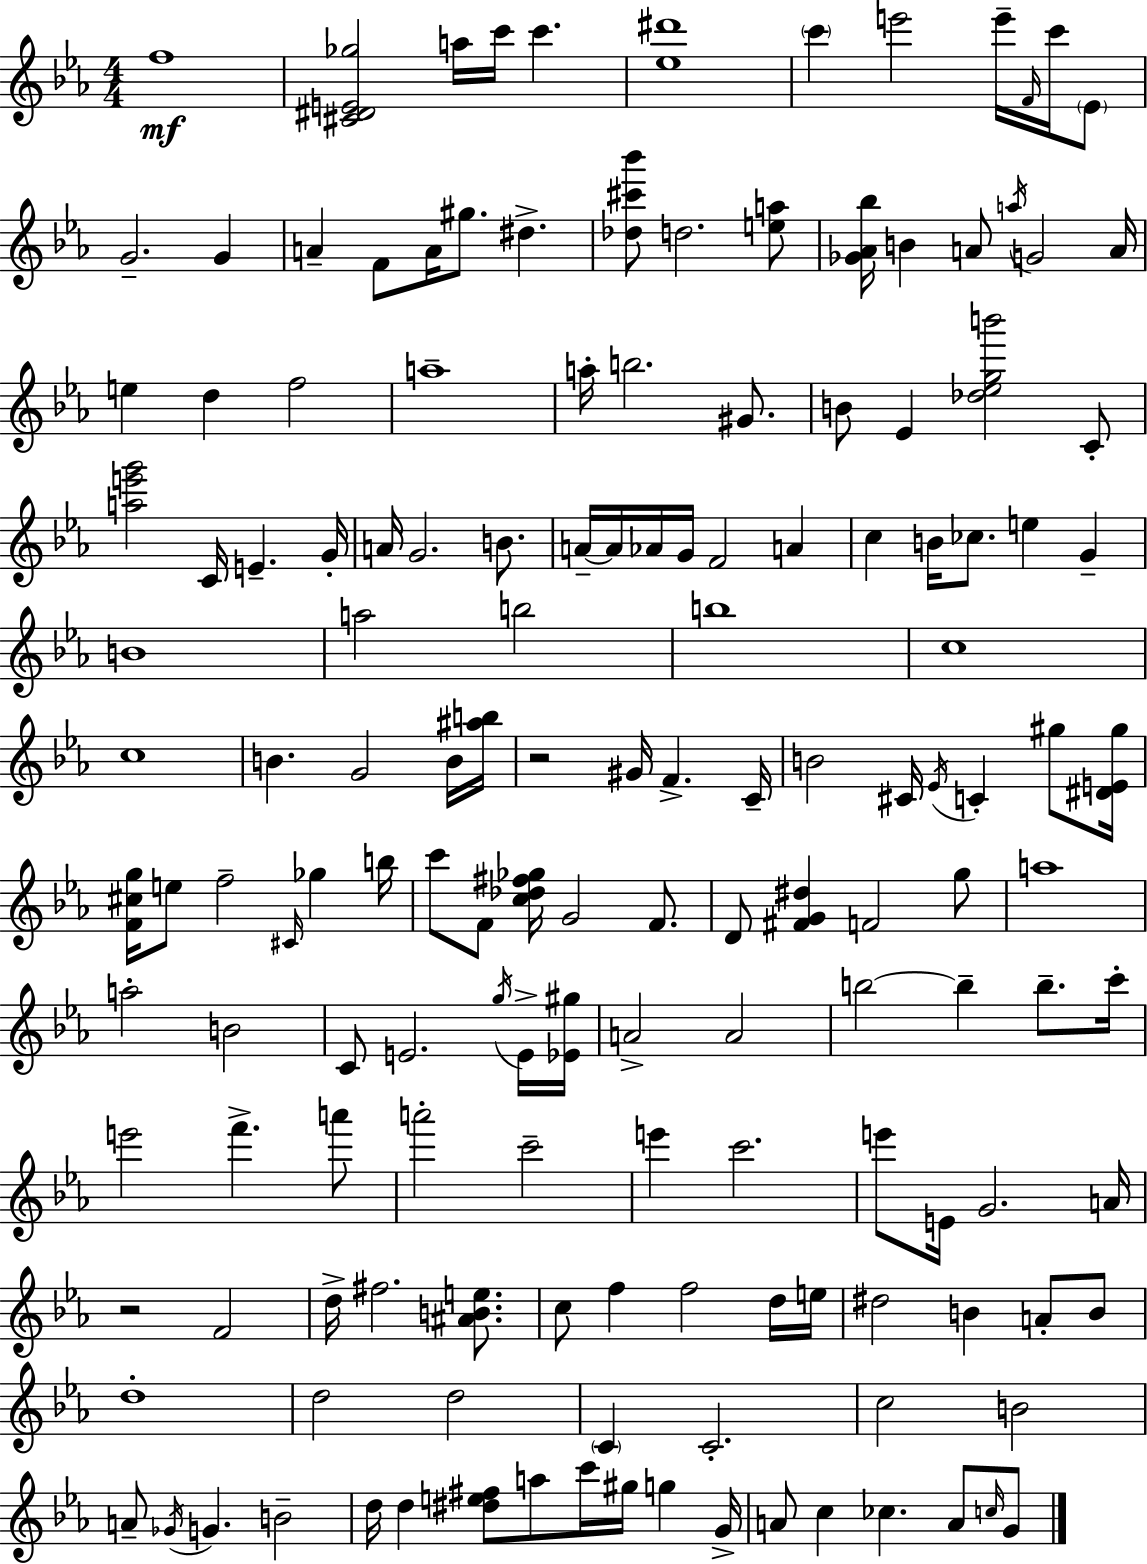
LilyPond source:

{
  \clef treble
  \numericTimeSignature
  \time 4/4
  \key ees \major
  f''1\mf | <cis' dis' e' ges''>2 a''16 c'''16 c'''4. | <ees'' dis'''>1 | \parenthesize c'''4 e'''2 e'''16-- \grace { f'16 } c'''16 \parenthesize ees'8 | \break g'2.-- g'4 | a'4-- f'8 a'16 gis''8. dis''4.-> | <des'' cis''' bes'''>8 d''2. <e'' a''>8 | <ges' aes' bes''>16 b'4 a'8 \acciaccatura { a''16 } g'2 a'16 | \break e''4 d''4 f''2 | a''1-- | a''16-. b''2. gis'8. | b'8 ees'4 <des'' ees'' g'' b'''>2 c'8-. | \break <a'' e''' g'''>2 c'16 e'4.-- g'16-. | a'16 g'2. b'8. | a'16--~ a'16 aes'16 g'16 f'2 a'4 | c''4 b'16 ces''8. e''4 g'4-- | \break b'1 | a''2 b''2 | b''1 | c''1 | \break c''1 | b'4. g'2 b'16 <ais'' b''>16 | r2 gis'16 f'4.-> c'16-- | b'2 cis'16 \acciaccatura { ees'16 } c'4-. gis''8 <dis' e' gis''>16 | \break <f' cis'' g''>16 e''8 f''2-- \grace { cis'16 } ges''4 b''16 | c'''8 f'8 <c'' des'' fis'' ges''>16 g'2 f'8. | d'8 <fis' g' dis''>4 f'2 g''8 | a''1 | \break a''2-. b'2 | c'8 e'2. \acciaccatura { g''16 } e'16-> <ees' gis''>16 | a'2-> a'2 | b''2~ b''4-- b''8.-- c'''16-. | \break e'''2 f'''4.-> a'''8 | a'''2-. c'''2-- | e'''4 c'''2. | e'''8 e'16 g'2. a'16 | \break r2 f'2 | d''16-> fis''2. <ais' b' e''>8. | c''8 f''4 f''2 d''16 e''16 | dis''2 b'4 a'8-. b'8 | \break d''1-. | d''2 d''2 | \parenthesize c'4 c'2.-. | c''2 b'2 | \break a'8-- \acciaccatura { ges'16 } g'4. b'2-- | d''16 d''4 <dis'' e'' fis''>8 a''8 c'''16 gis''16 g''4 g'16-> | a'8 c''4 ces''4. a'8 \grace { c''16 } g'8 | \bar "|."
}